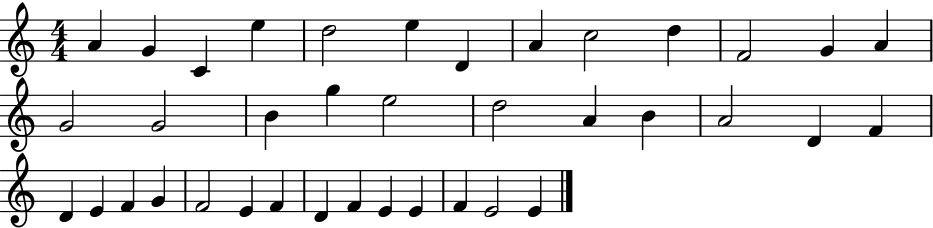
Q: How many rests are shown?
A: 0